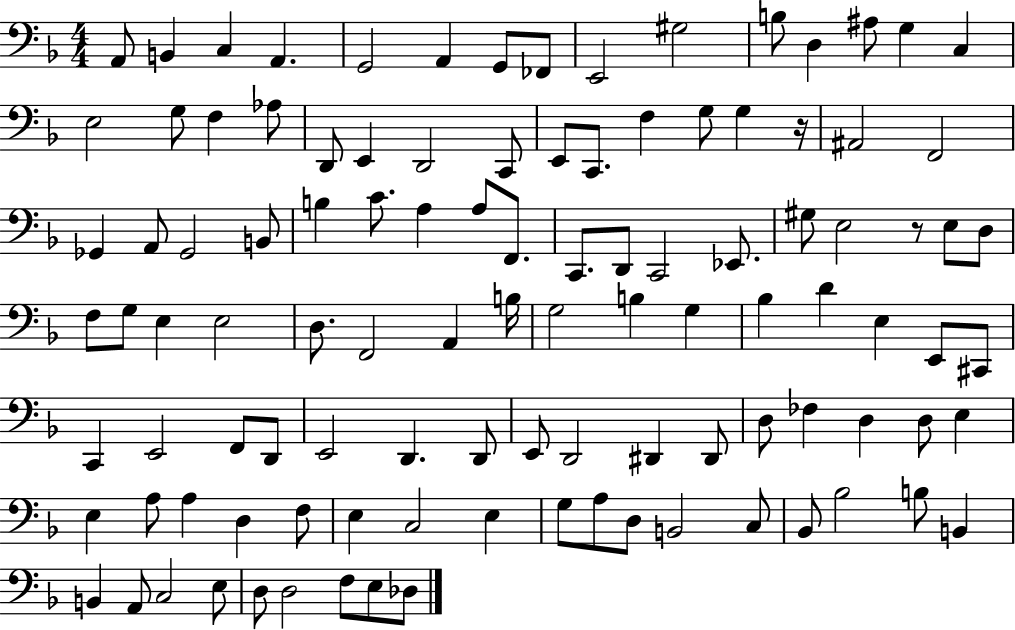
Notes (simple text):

A2/e B2/q C3/q A2/q. G2/h A2/q G2/e Fb2/e E2/h G#3/h B3/e D3/q A#3/e G3/q C3/q E3/h G3/e F3/q Ab3/e D2/e E2/q D2/h C2/e E2/e C2/e. F3/q G3/e G3/q R/s A#2/h F2/h Gb2/q A2/e Gb2/h B2/e B3/q C4/e. A3/q A3/e F2/e. C2/e. D2/e C2/h Eb2/e. G#3/e E3/h R/e E3/e D3/e F3/e G3/e E3/q E3/h D3/e. F2/h A2/q B3/s G3/h B3/q G3/q Bb3/q D4/q E3/q E2/e C#2/e C2/q E2/h F2/e D2/e E2/h D2/q. D2/e E2/e D2/h D#2/q D#2/e D3/e Fb3/q D3/q D3/e E3/q E3/q A3/e A3/q D3/q F3/e E3/q C3/h E3/q G3/e A3/e D3/e B2/h C3/e Bb2/e Bb3/h B3/e B2/q B2/q A2/e C3/h E3/e D3/e D3/h F3/e E3/e Db3/e